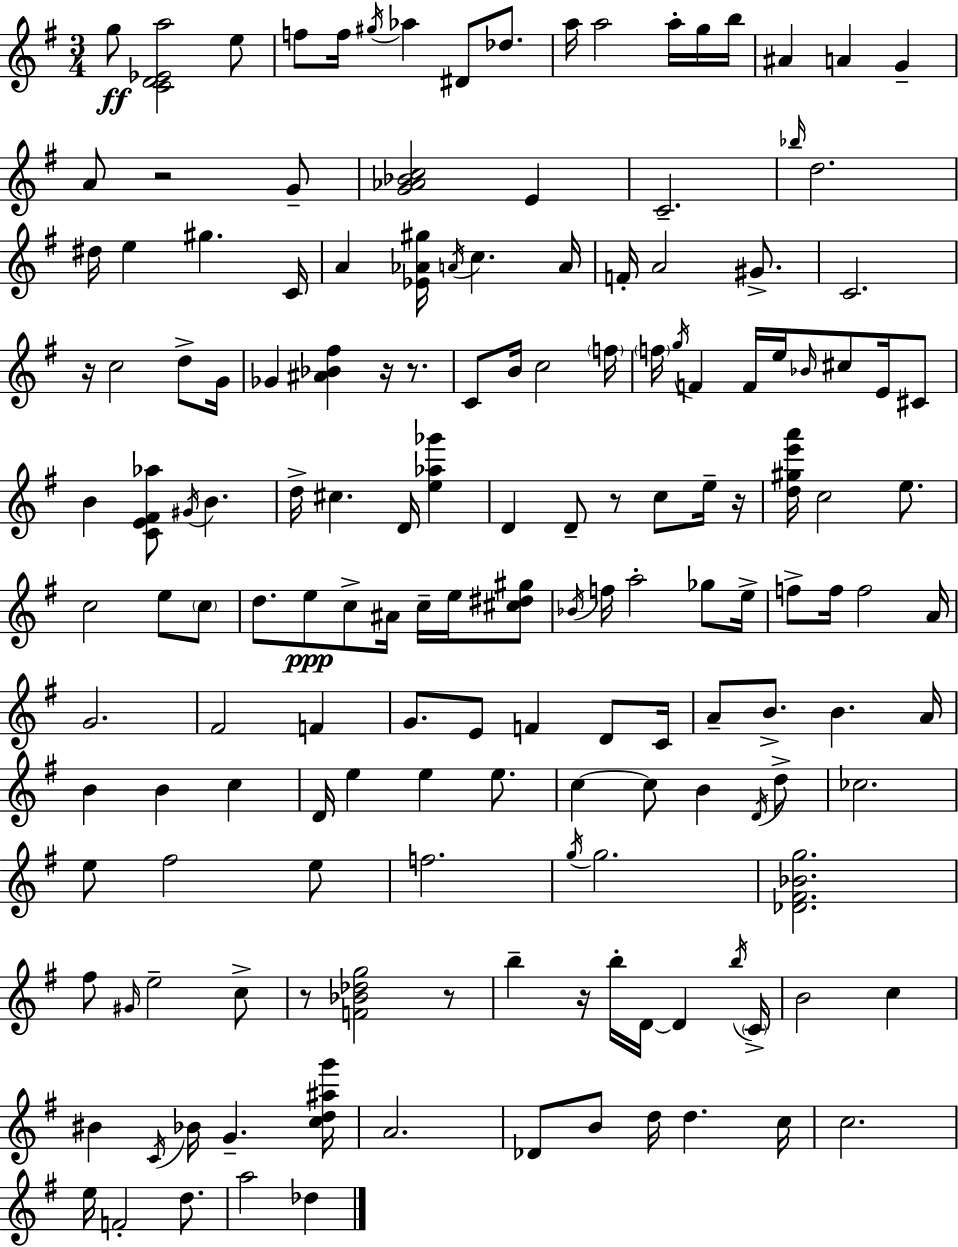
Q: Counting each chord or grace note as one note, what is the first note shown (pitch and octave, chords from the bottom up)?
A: G5